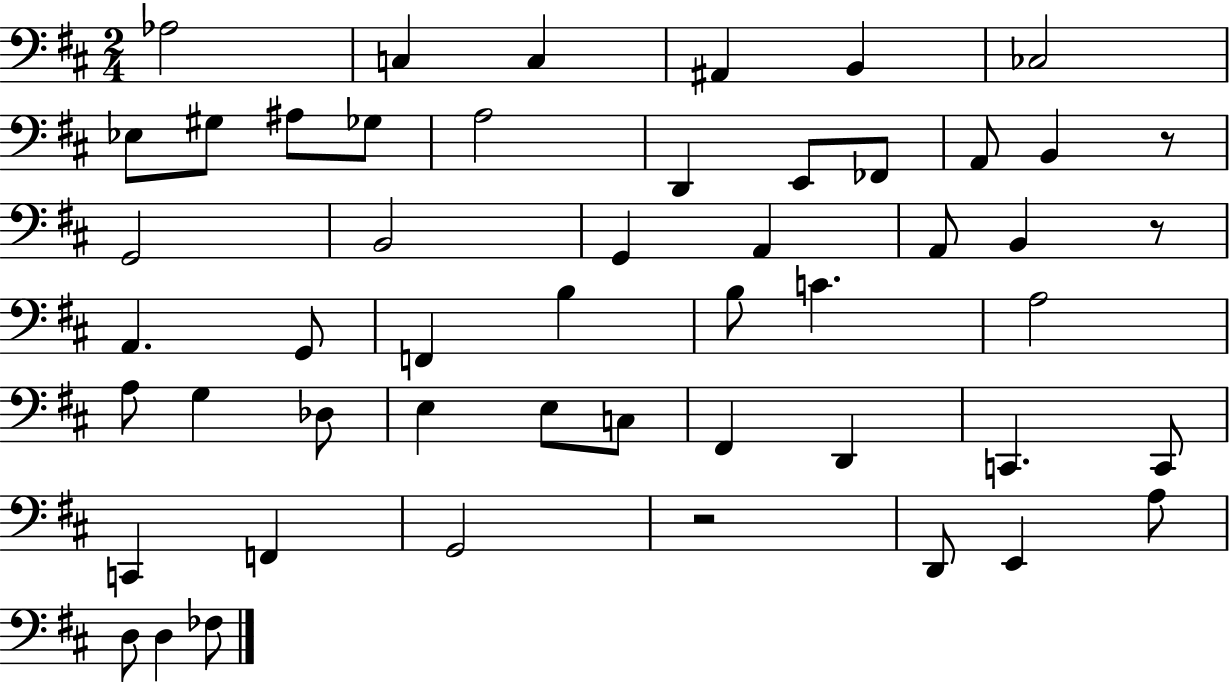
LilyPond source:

{
  \clef bass
  \numericTimeSignature
  \time 2/4
  \key d \major
  aes2 | c4 c4 | ais,4 b,4 | ces2 | \break ees8 gis8 ais8 ges8 | a2 | d,4 e,8 fes,8 | a,8 b,4 r8 | \break g,2 | b,2 | g,4 a,4 | a,8 b,4 r8 | \break a,4. g,8 | f,4 b4 | b8 c'4. | a2 | \break a8 g4 des8 | e4 e8 c8 | fis,4 d,4 | c,4. c,8 | \break c,4 f,4 | g,2 | r2 | d,8 e,4 a8 | \break d8 d4 fes8 | \bar "|."
}